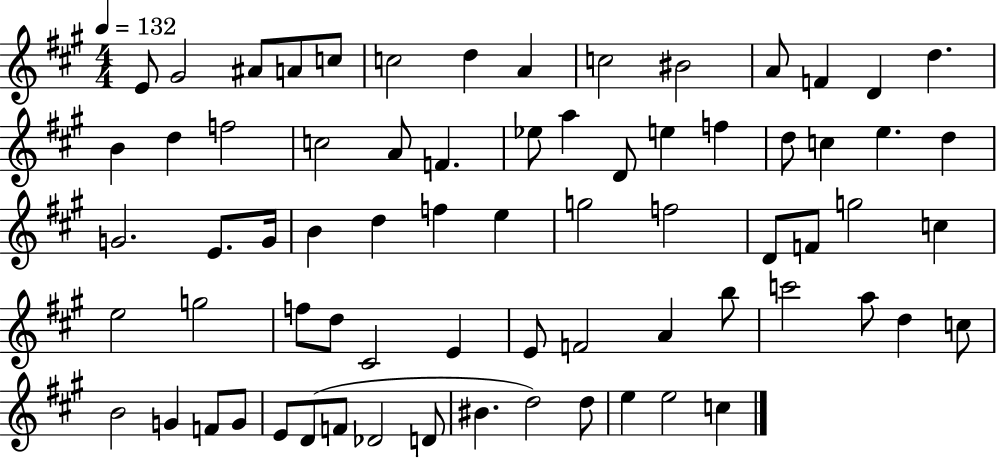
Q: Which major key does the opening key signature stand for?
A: A major